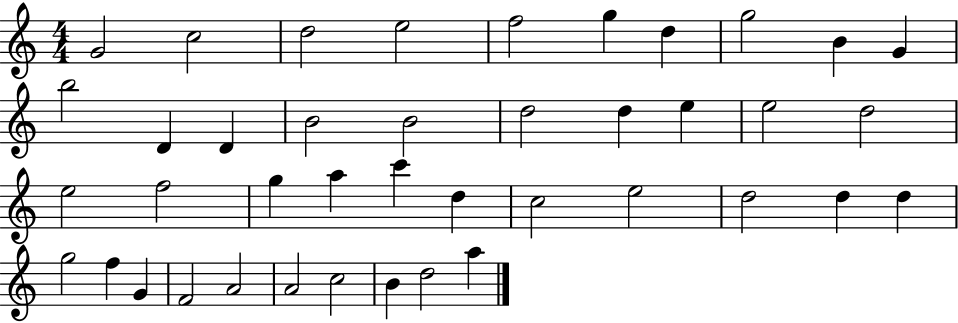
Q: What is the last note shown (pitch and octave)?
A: A5